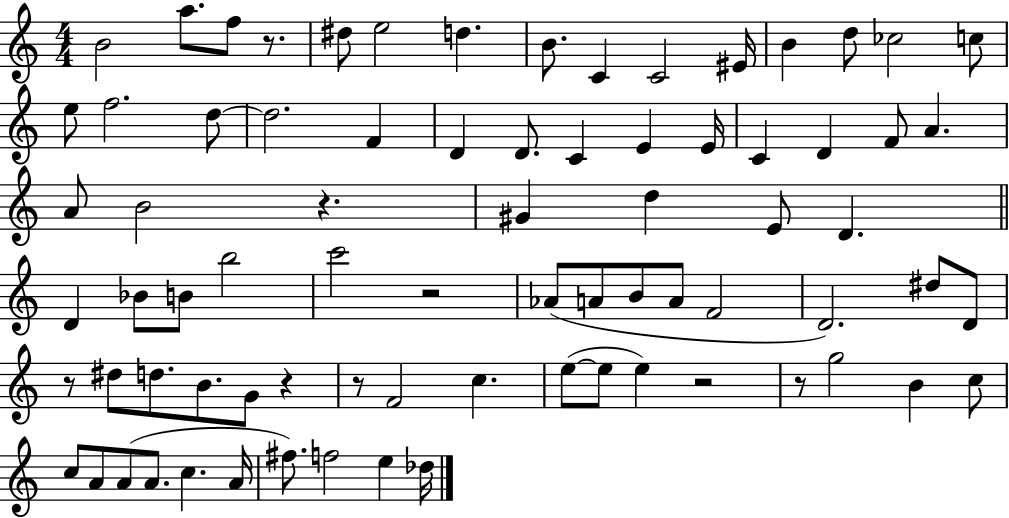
B4/h A5/e. F5/e R/e. D#5/e E5/h D5/q. B4/e. C4/q C4/h E#4/s B4/q D5/e Cb5/h C5/e E5/e F5/h. D5/e D5/h. F4/q D4/q D4/e. C4/q E4/q E4/s C4/q D4/q F4/e A4/q. A4/e B4/h R/q. G#4/q D5/q E4/e D4/q. D4/q Bb4/e B4/e B5/h C6/h R/h Ab4/e A4/e B4/e A4/e F4/h D4/h. D#5/e D4/e R/e D#5/e D5/e. B4/e. G4/e R/q R/e F4/h C5/q. E5/e E5/e E5/q R/h R/e G5/h B4/q C5/e C5/e A4/e A4/e A4/e. C5/q. A4/s F#5/e. F5/h E5/q Db5/s